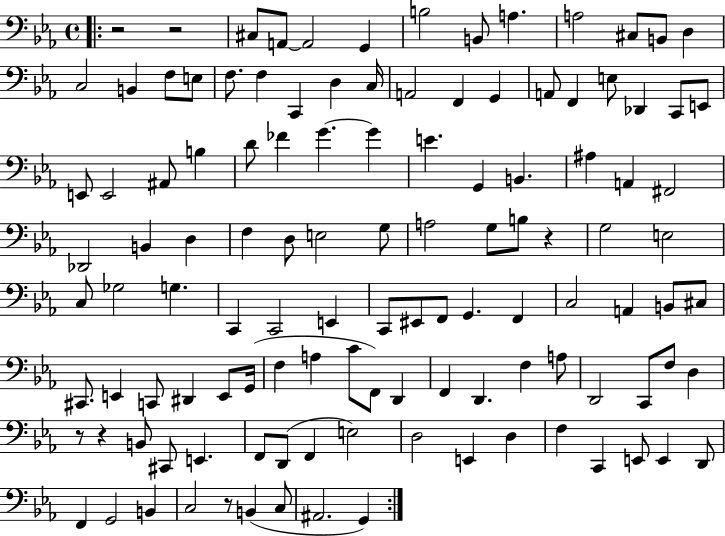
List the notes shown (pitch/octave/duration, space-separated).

R/h R/h C#3/e A2/e A2/h G2/q B3/h B2/e A3/q. A3/h C#3/e B2/e D3/q C3/h B2/q F3/e E3/e F3/e. F3/q C2/q D3/q C3/s A2/h F2/q G2/q A2/e F2/q E3/e Db2/q C2/e E2/e E2/e E2/h A#2/e B3/q D4/e Fb4/q G4/q. G4/q E4/q. G2/q B2/q. A#3/q A2/q F#2/h Db2/h B2/q D3/q F3/q D3/e E3/h G3/e A3/h G3/e B3/e R/q G3/h E3/h C3/e Gb3/h G3/q. C2/q C2/h E2/q C2/e E#2/e F2/e G2/q. F2/q C3/h A2/q B2/e C#3/e C#2/e. E2/q C2/e D#2/q E2/e G2/s F3/q A3/q C4/e F2/e D2/q F2/q D2/q. F3/q A3/e D2/h C2/e F3/e D3/q R/e R/q B2/e C#2/e E2/q. F2/e D2/e F2/q E3/h D3/h E2/q D3/q F3/q C2/q E2/e E2/q D2/e F2/q G2/h B2/q C3/h R/e B2/q C3/e A#2/h. G2/q